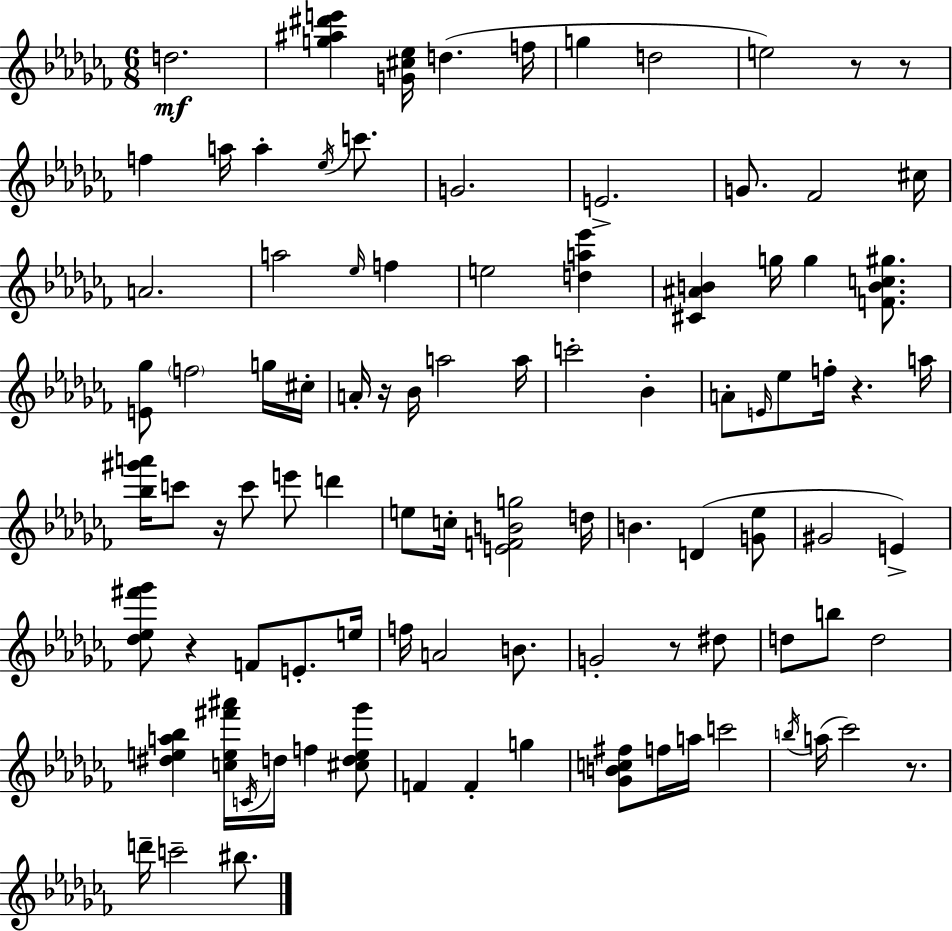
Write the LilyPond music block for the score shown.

{
  \clef treble
  \numericTimeSignature
  \time 6/8
  \key aes \minor
  d''2.\mf | <g'' ais'' dis''' e'''>4 <g' cis'' ees''>16 d''4.( f''16 | g''4 d''2 | e''2) r8 r8 | \break f''4 a''16 a''4-. \acciaccatura { ees''16 } c'''8. | g'2. | e'2.-> | g'8. fes'2 cis''16 | \break a'2. | a''2 \grace { ees''16 } f''4 | e''2 <d'' a'' ees'''>4 | <cis' ais' b'>4 g''16 g''4 <f' b' c'' gis''>8. | \break <e' ges''>8 \parenthesize f''2 g''16 cis''16-. | a'16-. r16 bes'16 a''2 a''16 | c'''2-. bes'4-. | a'8-. \grace { e'16 } ees''8 f''16-. r4. a''16 | \break <bes'' gis''' a'''>16 c'''8 r16 c'''8 e'''8 d'''4 | e''8 c''16-. <e' f' b' g''>2 d''16 | b'4. d'4( <g' ees''>8 | gis'2 e'4->) | \break <des'' ees'' fis''' ges'''>8 r4 f'8 e'8.-. e''16 | f''16 a'2 b'8. | g'2-. r8 dis''8 | d''8 b''8 d''2 | \break <dis'' e'' a'' bes''>4 <c'' e'' fis''' ais'''>16 \acciaccatura { c'16 } d''16 f''4 <cis'' d'' e'' ges'''>8 | f'4 f'4-. g''4 | <ges' b' c'' fis''>8 f''16 a''16 c'''2 | \acciaccatura { b''16 }( a''16 ces'''2) r8. | \break d'''16-- c'''2-- bis''8. | \bar "|."
}